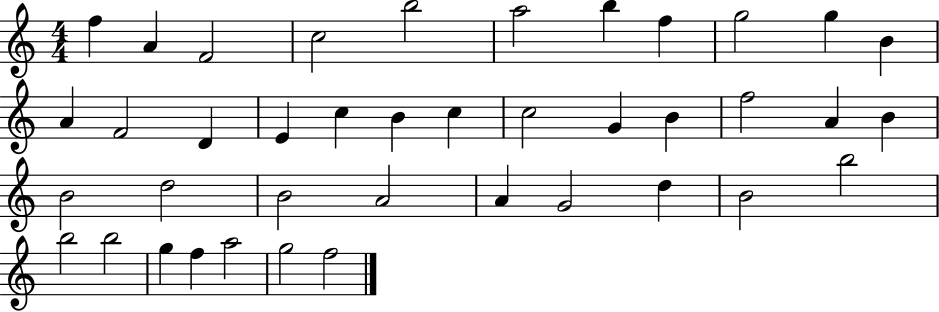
{
  \clef treble
  \numericTimeSignature
  \time 4/4
  \key c \major
  f''4 a'4 f'2 | c''2 b''2 | a''2 b''4 f''4 | g''2 g''4 b'4 | \break a'4 f'2 d'4 | e'4 c''4 b'4 c''4 | c''2 g'4 b'4 | f''2 a'4 b'4 | \break b'2 d''2 | b'2 a'2 | a'4 g'2 d''4 | b'2 b''2 | \break b''2 b''2 | g''4 f''4 a''2 | g''2 f''2 | \bar "|."
}